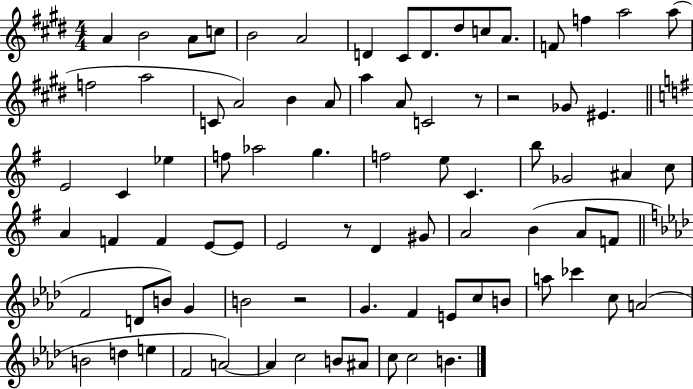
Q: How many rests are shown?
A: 4